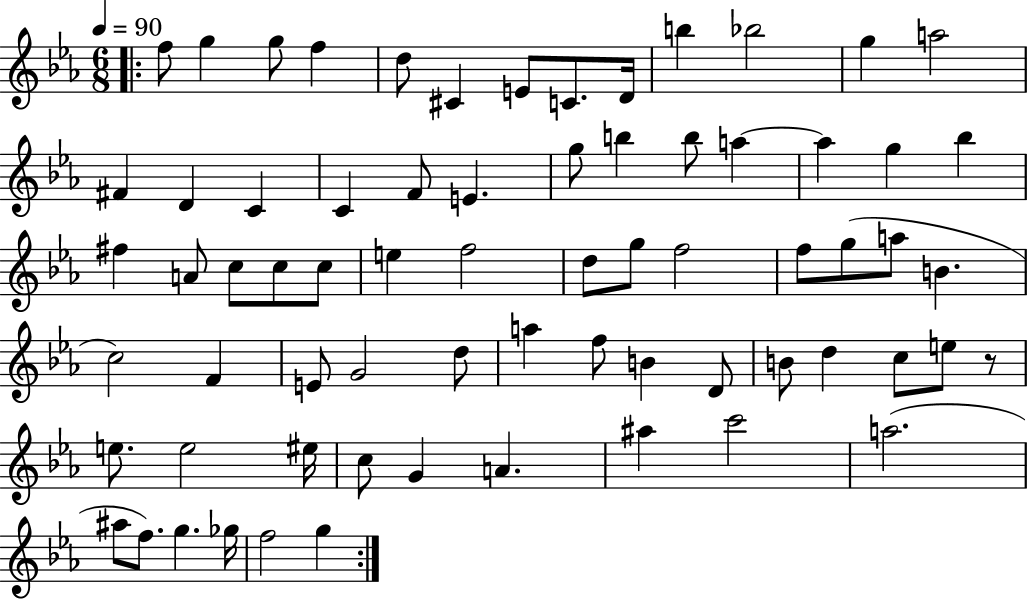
F5/e G5/q G5/e F5/q D5/e C#4/q E4/e C4/e. D4/s B5/q Bb5/h G5/q A5/h F#4/q D4/q C4/q C4/q F4/e E4/q. G5/e B5/q B5/e A5/q A5/q G5/q Bb5/q F#5/q A4/e C5/e C5/e C5/e E5/q F5/h D5/e G5/e F5/h F5/e G5/e A5/e B4/q. C5/h F4/q E4/e G4/h D5/e A5/q F5/e B4/q D4/e B4/e D5/q C5/e E5/e R/e E5/e. E5/h E#5/s C5/e G4/q A4/q. A#5/q C6/h A5/h. A#5/e F5/e. G5/q. Gb5/s F5/h G5/q